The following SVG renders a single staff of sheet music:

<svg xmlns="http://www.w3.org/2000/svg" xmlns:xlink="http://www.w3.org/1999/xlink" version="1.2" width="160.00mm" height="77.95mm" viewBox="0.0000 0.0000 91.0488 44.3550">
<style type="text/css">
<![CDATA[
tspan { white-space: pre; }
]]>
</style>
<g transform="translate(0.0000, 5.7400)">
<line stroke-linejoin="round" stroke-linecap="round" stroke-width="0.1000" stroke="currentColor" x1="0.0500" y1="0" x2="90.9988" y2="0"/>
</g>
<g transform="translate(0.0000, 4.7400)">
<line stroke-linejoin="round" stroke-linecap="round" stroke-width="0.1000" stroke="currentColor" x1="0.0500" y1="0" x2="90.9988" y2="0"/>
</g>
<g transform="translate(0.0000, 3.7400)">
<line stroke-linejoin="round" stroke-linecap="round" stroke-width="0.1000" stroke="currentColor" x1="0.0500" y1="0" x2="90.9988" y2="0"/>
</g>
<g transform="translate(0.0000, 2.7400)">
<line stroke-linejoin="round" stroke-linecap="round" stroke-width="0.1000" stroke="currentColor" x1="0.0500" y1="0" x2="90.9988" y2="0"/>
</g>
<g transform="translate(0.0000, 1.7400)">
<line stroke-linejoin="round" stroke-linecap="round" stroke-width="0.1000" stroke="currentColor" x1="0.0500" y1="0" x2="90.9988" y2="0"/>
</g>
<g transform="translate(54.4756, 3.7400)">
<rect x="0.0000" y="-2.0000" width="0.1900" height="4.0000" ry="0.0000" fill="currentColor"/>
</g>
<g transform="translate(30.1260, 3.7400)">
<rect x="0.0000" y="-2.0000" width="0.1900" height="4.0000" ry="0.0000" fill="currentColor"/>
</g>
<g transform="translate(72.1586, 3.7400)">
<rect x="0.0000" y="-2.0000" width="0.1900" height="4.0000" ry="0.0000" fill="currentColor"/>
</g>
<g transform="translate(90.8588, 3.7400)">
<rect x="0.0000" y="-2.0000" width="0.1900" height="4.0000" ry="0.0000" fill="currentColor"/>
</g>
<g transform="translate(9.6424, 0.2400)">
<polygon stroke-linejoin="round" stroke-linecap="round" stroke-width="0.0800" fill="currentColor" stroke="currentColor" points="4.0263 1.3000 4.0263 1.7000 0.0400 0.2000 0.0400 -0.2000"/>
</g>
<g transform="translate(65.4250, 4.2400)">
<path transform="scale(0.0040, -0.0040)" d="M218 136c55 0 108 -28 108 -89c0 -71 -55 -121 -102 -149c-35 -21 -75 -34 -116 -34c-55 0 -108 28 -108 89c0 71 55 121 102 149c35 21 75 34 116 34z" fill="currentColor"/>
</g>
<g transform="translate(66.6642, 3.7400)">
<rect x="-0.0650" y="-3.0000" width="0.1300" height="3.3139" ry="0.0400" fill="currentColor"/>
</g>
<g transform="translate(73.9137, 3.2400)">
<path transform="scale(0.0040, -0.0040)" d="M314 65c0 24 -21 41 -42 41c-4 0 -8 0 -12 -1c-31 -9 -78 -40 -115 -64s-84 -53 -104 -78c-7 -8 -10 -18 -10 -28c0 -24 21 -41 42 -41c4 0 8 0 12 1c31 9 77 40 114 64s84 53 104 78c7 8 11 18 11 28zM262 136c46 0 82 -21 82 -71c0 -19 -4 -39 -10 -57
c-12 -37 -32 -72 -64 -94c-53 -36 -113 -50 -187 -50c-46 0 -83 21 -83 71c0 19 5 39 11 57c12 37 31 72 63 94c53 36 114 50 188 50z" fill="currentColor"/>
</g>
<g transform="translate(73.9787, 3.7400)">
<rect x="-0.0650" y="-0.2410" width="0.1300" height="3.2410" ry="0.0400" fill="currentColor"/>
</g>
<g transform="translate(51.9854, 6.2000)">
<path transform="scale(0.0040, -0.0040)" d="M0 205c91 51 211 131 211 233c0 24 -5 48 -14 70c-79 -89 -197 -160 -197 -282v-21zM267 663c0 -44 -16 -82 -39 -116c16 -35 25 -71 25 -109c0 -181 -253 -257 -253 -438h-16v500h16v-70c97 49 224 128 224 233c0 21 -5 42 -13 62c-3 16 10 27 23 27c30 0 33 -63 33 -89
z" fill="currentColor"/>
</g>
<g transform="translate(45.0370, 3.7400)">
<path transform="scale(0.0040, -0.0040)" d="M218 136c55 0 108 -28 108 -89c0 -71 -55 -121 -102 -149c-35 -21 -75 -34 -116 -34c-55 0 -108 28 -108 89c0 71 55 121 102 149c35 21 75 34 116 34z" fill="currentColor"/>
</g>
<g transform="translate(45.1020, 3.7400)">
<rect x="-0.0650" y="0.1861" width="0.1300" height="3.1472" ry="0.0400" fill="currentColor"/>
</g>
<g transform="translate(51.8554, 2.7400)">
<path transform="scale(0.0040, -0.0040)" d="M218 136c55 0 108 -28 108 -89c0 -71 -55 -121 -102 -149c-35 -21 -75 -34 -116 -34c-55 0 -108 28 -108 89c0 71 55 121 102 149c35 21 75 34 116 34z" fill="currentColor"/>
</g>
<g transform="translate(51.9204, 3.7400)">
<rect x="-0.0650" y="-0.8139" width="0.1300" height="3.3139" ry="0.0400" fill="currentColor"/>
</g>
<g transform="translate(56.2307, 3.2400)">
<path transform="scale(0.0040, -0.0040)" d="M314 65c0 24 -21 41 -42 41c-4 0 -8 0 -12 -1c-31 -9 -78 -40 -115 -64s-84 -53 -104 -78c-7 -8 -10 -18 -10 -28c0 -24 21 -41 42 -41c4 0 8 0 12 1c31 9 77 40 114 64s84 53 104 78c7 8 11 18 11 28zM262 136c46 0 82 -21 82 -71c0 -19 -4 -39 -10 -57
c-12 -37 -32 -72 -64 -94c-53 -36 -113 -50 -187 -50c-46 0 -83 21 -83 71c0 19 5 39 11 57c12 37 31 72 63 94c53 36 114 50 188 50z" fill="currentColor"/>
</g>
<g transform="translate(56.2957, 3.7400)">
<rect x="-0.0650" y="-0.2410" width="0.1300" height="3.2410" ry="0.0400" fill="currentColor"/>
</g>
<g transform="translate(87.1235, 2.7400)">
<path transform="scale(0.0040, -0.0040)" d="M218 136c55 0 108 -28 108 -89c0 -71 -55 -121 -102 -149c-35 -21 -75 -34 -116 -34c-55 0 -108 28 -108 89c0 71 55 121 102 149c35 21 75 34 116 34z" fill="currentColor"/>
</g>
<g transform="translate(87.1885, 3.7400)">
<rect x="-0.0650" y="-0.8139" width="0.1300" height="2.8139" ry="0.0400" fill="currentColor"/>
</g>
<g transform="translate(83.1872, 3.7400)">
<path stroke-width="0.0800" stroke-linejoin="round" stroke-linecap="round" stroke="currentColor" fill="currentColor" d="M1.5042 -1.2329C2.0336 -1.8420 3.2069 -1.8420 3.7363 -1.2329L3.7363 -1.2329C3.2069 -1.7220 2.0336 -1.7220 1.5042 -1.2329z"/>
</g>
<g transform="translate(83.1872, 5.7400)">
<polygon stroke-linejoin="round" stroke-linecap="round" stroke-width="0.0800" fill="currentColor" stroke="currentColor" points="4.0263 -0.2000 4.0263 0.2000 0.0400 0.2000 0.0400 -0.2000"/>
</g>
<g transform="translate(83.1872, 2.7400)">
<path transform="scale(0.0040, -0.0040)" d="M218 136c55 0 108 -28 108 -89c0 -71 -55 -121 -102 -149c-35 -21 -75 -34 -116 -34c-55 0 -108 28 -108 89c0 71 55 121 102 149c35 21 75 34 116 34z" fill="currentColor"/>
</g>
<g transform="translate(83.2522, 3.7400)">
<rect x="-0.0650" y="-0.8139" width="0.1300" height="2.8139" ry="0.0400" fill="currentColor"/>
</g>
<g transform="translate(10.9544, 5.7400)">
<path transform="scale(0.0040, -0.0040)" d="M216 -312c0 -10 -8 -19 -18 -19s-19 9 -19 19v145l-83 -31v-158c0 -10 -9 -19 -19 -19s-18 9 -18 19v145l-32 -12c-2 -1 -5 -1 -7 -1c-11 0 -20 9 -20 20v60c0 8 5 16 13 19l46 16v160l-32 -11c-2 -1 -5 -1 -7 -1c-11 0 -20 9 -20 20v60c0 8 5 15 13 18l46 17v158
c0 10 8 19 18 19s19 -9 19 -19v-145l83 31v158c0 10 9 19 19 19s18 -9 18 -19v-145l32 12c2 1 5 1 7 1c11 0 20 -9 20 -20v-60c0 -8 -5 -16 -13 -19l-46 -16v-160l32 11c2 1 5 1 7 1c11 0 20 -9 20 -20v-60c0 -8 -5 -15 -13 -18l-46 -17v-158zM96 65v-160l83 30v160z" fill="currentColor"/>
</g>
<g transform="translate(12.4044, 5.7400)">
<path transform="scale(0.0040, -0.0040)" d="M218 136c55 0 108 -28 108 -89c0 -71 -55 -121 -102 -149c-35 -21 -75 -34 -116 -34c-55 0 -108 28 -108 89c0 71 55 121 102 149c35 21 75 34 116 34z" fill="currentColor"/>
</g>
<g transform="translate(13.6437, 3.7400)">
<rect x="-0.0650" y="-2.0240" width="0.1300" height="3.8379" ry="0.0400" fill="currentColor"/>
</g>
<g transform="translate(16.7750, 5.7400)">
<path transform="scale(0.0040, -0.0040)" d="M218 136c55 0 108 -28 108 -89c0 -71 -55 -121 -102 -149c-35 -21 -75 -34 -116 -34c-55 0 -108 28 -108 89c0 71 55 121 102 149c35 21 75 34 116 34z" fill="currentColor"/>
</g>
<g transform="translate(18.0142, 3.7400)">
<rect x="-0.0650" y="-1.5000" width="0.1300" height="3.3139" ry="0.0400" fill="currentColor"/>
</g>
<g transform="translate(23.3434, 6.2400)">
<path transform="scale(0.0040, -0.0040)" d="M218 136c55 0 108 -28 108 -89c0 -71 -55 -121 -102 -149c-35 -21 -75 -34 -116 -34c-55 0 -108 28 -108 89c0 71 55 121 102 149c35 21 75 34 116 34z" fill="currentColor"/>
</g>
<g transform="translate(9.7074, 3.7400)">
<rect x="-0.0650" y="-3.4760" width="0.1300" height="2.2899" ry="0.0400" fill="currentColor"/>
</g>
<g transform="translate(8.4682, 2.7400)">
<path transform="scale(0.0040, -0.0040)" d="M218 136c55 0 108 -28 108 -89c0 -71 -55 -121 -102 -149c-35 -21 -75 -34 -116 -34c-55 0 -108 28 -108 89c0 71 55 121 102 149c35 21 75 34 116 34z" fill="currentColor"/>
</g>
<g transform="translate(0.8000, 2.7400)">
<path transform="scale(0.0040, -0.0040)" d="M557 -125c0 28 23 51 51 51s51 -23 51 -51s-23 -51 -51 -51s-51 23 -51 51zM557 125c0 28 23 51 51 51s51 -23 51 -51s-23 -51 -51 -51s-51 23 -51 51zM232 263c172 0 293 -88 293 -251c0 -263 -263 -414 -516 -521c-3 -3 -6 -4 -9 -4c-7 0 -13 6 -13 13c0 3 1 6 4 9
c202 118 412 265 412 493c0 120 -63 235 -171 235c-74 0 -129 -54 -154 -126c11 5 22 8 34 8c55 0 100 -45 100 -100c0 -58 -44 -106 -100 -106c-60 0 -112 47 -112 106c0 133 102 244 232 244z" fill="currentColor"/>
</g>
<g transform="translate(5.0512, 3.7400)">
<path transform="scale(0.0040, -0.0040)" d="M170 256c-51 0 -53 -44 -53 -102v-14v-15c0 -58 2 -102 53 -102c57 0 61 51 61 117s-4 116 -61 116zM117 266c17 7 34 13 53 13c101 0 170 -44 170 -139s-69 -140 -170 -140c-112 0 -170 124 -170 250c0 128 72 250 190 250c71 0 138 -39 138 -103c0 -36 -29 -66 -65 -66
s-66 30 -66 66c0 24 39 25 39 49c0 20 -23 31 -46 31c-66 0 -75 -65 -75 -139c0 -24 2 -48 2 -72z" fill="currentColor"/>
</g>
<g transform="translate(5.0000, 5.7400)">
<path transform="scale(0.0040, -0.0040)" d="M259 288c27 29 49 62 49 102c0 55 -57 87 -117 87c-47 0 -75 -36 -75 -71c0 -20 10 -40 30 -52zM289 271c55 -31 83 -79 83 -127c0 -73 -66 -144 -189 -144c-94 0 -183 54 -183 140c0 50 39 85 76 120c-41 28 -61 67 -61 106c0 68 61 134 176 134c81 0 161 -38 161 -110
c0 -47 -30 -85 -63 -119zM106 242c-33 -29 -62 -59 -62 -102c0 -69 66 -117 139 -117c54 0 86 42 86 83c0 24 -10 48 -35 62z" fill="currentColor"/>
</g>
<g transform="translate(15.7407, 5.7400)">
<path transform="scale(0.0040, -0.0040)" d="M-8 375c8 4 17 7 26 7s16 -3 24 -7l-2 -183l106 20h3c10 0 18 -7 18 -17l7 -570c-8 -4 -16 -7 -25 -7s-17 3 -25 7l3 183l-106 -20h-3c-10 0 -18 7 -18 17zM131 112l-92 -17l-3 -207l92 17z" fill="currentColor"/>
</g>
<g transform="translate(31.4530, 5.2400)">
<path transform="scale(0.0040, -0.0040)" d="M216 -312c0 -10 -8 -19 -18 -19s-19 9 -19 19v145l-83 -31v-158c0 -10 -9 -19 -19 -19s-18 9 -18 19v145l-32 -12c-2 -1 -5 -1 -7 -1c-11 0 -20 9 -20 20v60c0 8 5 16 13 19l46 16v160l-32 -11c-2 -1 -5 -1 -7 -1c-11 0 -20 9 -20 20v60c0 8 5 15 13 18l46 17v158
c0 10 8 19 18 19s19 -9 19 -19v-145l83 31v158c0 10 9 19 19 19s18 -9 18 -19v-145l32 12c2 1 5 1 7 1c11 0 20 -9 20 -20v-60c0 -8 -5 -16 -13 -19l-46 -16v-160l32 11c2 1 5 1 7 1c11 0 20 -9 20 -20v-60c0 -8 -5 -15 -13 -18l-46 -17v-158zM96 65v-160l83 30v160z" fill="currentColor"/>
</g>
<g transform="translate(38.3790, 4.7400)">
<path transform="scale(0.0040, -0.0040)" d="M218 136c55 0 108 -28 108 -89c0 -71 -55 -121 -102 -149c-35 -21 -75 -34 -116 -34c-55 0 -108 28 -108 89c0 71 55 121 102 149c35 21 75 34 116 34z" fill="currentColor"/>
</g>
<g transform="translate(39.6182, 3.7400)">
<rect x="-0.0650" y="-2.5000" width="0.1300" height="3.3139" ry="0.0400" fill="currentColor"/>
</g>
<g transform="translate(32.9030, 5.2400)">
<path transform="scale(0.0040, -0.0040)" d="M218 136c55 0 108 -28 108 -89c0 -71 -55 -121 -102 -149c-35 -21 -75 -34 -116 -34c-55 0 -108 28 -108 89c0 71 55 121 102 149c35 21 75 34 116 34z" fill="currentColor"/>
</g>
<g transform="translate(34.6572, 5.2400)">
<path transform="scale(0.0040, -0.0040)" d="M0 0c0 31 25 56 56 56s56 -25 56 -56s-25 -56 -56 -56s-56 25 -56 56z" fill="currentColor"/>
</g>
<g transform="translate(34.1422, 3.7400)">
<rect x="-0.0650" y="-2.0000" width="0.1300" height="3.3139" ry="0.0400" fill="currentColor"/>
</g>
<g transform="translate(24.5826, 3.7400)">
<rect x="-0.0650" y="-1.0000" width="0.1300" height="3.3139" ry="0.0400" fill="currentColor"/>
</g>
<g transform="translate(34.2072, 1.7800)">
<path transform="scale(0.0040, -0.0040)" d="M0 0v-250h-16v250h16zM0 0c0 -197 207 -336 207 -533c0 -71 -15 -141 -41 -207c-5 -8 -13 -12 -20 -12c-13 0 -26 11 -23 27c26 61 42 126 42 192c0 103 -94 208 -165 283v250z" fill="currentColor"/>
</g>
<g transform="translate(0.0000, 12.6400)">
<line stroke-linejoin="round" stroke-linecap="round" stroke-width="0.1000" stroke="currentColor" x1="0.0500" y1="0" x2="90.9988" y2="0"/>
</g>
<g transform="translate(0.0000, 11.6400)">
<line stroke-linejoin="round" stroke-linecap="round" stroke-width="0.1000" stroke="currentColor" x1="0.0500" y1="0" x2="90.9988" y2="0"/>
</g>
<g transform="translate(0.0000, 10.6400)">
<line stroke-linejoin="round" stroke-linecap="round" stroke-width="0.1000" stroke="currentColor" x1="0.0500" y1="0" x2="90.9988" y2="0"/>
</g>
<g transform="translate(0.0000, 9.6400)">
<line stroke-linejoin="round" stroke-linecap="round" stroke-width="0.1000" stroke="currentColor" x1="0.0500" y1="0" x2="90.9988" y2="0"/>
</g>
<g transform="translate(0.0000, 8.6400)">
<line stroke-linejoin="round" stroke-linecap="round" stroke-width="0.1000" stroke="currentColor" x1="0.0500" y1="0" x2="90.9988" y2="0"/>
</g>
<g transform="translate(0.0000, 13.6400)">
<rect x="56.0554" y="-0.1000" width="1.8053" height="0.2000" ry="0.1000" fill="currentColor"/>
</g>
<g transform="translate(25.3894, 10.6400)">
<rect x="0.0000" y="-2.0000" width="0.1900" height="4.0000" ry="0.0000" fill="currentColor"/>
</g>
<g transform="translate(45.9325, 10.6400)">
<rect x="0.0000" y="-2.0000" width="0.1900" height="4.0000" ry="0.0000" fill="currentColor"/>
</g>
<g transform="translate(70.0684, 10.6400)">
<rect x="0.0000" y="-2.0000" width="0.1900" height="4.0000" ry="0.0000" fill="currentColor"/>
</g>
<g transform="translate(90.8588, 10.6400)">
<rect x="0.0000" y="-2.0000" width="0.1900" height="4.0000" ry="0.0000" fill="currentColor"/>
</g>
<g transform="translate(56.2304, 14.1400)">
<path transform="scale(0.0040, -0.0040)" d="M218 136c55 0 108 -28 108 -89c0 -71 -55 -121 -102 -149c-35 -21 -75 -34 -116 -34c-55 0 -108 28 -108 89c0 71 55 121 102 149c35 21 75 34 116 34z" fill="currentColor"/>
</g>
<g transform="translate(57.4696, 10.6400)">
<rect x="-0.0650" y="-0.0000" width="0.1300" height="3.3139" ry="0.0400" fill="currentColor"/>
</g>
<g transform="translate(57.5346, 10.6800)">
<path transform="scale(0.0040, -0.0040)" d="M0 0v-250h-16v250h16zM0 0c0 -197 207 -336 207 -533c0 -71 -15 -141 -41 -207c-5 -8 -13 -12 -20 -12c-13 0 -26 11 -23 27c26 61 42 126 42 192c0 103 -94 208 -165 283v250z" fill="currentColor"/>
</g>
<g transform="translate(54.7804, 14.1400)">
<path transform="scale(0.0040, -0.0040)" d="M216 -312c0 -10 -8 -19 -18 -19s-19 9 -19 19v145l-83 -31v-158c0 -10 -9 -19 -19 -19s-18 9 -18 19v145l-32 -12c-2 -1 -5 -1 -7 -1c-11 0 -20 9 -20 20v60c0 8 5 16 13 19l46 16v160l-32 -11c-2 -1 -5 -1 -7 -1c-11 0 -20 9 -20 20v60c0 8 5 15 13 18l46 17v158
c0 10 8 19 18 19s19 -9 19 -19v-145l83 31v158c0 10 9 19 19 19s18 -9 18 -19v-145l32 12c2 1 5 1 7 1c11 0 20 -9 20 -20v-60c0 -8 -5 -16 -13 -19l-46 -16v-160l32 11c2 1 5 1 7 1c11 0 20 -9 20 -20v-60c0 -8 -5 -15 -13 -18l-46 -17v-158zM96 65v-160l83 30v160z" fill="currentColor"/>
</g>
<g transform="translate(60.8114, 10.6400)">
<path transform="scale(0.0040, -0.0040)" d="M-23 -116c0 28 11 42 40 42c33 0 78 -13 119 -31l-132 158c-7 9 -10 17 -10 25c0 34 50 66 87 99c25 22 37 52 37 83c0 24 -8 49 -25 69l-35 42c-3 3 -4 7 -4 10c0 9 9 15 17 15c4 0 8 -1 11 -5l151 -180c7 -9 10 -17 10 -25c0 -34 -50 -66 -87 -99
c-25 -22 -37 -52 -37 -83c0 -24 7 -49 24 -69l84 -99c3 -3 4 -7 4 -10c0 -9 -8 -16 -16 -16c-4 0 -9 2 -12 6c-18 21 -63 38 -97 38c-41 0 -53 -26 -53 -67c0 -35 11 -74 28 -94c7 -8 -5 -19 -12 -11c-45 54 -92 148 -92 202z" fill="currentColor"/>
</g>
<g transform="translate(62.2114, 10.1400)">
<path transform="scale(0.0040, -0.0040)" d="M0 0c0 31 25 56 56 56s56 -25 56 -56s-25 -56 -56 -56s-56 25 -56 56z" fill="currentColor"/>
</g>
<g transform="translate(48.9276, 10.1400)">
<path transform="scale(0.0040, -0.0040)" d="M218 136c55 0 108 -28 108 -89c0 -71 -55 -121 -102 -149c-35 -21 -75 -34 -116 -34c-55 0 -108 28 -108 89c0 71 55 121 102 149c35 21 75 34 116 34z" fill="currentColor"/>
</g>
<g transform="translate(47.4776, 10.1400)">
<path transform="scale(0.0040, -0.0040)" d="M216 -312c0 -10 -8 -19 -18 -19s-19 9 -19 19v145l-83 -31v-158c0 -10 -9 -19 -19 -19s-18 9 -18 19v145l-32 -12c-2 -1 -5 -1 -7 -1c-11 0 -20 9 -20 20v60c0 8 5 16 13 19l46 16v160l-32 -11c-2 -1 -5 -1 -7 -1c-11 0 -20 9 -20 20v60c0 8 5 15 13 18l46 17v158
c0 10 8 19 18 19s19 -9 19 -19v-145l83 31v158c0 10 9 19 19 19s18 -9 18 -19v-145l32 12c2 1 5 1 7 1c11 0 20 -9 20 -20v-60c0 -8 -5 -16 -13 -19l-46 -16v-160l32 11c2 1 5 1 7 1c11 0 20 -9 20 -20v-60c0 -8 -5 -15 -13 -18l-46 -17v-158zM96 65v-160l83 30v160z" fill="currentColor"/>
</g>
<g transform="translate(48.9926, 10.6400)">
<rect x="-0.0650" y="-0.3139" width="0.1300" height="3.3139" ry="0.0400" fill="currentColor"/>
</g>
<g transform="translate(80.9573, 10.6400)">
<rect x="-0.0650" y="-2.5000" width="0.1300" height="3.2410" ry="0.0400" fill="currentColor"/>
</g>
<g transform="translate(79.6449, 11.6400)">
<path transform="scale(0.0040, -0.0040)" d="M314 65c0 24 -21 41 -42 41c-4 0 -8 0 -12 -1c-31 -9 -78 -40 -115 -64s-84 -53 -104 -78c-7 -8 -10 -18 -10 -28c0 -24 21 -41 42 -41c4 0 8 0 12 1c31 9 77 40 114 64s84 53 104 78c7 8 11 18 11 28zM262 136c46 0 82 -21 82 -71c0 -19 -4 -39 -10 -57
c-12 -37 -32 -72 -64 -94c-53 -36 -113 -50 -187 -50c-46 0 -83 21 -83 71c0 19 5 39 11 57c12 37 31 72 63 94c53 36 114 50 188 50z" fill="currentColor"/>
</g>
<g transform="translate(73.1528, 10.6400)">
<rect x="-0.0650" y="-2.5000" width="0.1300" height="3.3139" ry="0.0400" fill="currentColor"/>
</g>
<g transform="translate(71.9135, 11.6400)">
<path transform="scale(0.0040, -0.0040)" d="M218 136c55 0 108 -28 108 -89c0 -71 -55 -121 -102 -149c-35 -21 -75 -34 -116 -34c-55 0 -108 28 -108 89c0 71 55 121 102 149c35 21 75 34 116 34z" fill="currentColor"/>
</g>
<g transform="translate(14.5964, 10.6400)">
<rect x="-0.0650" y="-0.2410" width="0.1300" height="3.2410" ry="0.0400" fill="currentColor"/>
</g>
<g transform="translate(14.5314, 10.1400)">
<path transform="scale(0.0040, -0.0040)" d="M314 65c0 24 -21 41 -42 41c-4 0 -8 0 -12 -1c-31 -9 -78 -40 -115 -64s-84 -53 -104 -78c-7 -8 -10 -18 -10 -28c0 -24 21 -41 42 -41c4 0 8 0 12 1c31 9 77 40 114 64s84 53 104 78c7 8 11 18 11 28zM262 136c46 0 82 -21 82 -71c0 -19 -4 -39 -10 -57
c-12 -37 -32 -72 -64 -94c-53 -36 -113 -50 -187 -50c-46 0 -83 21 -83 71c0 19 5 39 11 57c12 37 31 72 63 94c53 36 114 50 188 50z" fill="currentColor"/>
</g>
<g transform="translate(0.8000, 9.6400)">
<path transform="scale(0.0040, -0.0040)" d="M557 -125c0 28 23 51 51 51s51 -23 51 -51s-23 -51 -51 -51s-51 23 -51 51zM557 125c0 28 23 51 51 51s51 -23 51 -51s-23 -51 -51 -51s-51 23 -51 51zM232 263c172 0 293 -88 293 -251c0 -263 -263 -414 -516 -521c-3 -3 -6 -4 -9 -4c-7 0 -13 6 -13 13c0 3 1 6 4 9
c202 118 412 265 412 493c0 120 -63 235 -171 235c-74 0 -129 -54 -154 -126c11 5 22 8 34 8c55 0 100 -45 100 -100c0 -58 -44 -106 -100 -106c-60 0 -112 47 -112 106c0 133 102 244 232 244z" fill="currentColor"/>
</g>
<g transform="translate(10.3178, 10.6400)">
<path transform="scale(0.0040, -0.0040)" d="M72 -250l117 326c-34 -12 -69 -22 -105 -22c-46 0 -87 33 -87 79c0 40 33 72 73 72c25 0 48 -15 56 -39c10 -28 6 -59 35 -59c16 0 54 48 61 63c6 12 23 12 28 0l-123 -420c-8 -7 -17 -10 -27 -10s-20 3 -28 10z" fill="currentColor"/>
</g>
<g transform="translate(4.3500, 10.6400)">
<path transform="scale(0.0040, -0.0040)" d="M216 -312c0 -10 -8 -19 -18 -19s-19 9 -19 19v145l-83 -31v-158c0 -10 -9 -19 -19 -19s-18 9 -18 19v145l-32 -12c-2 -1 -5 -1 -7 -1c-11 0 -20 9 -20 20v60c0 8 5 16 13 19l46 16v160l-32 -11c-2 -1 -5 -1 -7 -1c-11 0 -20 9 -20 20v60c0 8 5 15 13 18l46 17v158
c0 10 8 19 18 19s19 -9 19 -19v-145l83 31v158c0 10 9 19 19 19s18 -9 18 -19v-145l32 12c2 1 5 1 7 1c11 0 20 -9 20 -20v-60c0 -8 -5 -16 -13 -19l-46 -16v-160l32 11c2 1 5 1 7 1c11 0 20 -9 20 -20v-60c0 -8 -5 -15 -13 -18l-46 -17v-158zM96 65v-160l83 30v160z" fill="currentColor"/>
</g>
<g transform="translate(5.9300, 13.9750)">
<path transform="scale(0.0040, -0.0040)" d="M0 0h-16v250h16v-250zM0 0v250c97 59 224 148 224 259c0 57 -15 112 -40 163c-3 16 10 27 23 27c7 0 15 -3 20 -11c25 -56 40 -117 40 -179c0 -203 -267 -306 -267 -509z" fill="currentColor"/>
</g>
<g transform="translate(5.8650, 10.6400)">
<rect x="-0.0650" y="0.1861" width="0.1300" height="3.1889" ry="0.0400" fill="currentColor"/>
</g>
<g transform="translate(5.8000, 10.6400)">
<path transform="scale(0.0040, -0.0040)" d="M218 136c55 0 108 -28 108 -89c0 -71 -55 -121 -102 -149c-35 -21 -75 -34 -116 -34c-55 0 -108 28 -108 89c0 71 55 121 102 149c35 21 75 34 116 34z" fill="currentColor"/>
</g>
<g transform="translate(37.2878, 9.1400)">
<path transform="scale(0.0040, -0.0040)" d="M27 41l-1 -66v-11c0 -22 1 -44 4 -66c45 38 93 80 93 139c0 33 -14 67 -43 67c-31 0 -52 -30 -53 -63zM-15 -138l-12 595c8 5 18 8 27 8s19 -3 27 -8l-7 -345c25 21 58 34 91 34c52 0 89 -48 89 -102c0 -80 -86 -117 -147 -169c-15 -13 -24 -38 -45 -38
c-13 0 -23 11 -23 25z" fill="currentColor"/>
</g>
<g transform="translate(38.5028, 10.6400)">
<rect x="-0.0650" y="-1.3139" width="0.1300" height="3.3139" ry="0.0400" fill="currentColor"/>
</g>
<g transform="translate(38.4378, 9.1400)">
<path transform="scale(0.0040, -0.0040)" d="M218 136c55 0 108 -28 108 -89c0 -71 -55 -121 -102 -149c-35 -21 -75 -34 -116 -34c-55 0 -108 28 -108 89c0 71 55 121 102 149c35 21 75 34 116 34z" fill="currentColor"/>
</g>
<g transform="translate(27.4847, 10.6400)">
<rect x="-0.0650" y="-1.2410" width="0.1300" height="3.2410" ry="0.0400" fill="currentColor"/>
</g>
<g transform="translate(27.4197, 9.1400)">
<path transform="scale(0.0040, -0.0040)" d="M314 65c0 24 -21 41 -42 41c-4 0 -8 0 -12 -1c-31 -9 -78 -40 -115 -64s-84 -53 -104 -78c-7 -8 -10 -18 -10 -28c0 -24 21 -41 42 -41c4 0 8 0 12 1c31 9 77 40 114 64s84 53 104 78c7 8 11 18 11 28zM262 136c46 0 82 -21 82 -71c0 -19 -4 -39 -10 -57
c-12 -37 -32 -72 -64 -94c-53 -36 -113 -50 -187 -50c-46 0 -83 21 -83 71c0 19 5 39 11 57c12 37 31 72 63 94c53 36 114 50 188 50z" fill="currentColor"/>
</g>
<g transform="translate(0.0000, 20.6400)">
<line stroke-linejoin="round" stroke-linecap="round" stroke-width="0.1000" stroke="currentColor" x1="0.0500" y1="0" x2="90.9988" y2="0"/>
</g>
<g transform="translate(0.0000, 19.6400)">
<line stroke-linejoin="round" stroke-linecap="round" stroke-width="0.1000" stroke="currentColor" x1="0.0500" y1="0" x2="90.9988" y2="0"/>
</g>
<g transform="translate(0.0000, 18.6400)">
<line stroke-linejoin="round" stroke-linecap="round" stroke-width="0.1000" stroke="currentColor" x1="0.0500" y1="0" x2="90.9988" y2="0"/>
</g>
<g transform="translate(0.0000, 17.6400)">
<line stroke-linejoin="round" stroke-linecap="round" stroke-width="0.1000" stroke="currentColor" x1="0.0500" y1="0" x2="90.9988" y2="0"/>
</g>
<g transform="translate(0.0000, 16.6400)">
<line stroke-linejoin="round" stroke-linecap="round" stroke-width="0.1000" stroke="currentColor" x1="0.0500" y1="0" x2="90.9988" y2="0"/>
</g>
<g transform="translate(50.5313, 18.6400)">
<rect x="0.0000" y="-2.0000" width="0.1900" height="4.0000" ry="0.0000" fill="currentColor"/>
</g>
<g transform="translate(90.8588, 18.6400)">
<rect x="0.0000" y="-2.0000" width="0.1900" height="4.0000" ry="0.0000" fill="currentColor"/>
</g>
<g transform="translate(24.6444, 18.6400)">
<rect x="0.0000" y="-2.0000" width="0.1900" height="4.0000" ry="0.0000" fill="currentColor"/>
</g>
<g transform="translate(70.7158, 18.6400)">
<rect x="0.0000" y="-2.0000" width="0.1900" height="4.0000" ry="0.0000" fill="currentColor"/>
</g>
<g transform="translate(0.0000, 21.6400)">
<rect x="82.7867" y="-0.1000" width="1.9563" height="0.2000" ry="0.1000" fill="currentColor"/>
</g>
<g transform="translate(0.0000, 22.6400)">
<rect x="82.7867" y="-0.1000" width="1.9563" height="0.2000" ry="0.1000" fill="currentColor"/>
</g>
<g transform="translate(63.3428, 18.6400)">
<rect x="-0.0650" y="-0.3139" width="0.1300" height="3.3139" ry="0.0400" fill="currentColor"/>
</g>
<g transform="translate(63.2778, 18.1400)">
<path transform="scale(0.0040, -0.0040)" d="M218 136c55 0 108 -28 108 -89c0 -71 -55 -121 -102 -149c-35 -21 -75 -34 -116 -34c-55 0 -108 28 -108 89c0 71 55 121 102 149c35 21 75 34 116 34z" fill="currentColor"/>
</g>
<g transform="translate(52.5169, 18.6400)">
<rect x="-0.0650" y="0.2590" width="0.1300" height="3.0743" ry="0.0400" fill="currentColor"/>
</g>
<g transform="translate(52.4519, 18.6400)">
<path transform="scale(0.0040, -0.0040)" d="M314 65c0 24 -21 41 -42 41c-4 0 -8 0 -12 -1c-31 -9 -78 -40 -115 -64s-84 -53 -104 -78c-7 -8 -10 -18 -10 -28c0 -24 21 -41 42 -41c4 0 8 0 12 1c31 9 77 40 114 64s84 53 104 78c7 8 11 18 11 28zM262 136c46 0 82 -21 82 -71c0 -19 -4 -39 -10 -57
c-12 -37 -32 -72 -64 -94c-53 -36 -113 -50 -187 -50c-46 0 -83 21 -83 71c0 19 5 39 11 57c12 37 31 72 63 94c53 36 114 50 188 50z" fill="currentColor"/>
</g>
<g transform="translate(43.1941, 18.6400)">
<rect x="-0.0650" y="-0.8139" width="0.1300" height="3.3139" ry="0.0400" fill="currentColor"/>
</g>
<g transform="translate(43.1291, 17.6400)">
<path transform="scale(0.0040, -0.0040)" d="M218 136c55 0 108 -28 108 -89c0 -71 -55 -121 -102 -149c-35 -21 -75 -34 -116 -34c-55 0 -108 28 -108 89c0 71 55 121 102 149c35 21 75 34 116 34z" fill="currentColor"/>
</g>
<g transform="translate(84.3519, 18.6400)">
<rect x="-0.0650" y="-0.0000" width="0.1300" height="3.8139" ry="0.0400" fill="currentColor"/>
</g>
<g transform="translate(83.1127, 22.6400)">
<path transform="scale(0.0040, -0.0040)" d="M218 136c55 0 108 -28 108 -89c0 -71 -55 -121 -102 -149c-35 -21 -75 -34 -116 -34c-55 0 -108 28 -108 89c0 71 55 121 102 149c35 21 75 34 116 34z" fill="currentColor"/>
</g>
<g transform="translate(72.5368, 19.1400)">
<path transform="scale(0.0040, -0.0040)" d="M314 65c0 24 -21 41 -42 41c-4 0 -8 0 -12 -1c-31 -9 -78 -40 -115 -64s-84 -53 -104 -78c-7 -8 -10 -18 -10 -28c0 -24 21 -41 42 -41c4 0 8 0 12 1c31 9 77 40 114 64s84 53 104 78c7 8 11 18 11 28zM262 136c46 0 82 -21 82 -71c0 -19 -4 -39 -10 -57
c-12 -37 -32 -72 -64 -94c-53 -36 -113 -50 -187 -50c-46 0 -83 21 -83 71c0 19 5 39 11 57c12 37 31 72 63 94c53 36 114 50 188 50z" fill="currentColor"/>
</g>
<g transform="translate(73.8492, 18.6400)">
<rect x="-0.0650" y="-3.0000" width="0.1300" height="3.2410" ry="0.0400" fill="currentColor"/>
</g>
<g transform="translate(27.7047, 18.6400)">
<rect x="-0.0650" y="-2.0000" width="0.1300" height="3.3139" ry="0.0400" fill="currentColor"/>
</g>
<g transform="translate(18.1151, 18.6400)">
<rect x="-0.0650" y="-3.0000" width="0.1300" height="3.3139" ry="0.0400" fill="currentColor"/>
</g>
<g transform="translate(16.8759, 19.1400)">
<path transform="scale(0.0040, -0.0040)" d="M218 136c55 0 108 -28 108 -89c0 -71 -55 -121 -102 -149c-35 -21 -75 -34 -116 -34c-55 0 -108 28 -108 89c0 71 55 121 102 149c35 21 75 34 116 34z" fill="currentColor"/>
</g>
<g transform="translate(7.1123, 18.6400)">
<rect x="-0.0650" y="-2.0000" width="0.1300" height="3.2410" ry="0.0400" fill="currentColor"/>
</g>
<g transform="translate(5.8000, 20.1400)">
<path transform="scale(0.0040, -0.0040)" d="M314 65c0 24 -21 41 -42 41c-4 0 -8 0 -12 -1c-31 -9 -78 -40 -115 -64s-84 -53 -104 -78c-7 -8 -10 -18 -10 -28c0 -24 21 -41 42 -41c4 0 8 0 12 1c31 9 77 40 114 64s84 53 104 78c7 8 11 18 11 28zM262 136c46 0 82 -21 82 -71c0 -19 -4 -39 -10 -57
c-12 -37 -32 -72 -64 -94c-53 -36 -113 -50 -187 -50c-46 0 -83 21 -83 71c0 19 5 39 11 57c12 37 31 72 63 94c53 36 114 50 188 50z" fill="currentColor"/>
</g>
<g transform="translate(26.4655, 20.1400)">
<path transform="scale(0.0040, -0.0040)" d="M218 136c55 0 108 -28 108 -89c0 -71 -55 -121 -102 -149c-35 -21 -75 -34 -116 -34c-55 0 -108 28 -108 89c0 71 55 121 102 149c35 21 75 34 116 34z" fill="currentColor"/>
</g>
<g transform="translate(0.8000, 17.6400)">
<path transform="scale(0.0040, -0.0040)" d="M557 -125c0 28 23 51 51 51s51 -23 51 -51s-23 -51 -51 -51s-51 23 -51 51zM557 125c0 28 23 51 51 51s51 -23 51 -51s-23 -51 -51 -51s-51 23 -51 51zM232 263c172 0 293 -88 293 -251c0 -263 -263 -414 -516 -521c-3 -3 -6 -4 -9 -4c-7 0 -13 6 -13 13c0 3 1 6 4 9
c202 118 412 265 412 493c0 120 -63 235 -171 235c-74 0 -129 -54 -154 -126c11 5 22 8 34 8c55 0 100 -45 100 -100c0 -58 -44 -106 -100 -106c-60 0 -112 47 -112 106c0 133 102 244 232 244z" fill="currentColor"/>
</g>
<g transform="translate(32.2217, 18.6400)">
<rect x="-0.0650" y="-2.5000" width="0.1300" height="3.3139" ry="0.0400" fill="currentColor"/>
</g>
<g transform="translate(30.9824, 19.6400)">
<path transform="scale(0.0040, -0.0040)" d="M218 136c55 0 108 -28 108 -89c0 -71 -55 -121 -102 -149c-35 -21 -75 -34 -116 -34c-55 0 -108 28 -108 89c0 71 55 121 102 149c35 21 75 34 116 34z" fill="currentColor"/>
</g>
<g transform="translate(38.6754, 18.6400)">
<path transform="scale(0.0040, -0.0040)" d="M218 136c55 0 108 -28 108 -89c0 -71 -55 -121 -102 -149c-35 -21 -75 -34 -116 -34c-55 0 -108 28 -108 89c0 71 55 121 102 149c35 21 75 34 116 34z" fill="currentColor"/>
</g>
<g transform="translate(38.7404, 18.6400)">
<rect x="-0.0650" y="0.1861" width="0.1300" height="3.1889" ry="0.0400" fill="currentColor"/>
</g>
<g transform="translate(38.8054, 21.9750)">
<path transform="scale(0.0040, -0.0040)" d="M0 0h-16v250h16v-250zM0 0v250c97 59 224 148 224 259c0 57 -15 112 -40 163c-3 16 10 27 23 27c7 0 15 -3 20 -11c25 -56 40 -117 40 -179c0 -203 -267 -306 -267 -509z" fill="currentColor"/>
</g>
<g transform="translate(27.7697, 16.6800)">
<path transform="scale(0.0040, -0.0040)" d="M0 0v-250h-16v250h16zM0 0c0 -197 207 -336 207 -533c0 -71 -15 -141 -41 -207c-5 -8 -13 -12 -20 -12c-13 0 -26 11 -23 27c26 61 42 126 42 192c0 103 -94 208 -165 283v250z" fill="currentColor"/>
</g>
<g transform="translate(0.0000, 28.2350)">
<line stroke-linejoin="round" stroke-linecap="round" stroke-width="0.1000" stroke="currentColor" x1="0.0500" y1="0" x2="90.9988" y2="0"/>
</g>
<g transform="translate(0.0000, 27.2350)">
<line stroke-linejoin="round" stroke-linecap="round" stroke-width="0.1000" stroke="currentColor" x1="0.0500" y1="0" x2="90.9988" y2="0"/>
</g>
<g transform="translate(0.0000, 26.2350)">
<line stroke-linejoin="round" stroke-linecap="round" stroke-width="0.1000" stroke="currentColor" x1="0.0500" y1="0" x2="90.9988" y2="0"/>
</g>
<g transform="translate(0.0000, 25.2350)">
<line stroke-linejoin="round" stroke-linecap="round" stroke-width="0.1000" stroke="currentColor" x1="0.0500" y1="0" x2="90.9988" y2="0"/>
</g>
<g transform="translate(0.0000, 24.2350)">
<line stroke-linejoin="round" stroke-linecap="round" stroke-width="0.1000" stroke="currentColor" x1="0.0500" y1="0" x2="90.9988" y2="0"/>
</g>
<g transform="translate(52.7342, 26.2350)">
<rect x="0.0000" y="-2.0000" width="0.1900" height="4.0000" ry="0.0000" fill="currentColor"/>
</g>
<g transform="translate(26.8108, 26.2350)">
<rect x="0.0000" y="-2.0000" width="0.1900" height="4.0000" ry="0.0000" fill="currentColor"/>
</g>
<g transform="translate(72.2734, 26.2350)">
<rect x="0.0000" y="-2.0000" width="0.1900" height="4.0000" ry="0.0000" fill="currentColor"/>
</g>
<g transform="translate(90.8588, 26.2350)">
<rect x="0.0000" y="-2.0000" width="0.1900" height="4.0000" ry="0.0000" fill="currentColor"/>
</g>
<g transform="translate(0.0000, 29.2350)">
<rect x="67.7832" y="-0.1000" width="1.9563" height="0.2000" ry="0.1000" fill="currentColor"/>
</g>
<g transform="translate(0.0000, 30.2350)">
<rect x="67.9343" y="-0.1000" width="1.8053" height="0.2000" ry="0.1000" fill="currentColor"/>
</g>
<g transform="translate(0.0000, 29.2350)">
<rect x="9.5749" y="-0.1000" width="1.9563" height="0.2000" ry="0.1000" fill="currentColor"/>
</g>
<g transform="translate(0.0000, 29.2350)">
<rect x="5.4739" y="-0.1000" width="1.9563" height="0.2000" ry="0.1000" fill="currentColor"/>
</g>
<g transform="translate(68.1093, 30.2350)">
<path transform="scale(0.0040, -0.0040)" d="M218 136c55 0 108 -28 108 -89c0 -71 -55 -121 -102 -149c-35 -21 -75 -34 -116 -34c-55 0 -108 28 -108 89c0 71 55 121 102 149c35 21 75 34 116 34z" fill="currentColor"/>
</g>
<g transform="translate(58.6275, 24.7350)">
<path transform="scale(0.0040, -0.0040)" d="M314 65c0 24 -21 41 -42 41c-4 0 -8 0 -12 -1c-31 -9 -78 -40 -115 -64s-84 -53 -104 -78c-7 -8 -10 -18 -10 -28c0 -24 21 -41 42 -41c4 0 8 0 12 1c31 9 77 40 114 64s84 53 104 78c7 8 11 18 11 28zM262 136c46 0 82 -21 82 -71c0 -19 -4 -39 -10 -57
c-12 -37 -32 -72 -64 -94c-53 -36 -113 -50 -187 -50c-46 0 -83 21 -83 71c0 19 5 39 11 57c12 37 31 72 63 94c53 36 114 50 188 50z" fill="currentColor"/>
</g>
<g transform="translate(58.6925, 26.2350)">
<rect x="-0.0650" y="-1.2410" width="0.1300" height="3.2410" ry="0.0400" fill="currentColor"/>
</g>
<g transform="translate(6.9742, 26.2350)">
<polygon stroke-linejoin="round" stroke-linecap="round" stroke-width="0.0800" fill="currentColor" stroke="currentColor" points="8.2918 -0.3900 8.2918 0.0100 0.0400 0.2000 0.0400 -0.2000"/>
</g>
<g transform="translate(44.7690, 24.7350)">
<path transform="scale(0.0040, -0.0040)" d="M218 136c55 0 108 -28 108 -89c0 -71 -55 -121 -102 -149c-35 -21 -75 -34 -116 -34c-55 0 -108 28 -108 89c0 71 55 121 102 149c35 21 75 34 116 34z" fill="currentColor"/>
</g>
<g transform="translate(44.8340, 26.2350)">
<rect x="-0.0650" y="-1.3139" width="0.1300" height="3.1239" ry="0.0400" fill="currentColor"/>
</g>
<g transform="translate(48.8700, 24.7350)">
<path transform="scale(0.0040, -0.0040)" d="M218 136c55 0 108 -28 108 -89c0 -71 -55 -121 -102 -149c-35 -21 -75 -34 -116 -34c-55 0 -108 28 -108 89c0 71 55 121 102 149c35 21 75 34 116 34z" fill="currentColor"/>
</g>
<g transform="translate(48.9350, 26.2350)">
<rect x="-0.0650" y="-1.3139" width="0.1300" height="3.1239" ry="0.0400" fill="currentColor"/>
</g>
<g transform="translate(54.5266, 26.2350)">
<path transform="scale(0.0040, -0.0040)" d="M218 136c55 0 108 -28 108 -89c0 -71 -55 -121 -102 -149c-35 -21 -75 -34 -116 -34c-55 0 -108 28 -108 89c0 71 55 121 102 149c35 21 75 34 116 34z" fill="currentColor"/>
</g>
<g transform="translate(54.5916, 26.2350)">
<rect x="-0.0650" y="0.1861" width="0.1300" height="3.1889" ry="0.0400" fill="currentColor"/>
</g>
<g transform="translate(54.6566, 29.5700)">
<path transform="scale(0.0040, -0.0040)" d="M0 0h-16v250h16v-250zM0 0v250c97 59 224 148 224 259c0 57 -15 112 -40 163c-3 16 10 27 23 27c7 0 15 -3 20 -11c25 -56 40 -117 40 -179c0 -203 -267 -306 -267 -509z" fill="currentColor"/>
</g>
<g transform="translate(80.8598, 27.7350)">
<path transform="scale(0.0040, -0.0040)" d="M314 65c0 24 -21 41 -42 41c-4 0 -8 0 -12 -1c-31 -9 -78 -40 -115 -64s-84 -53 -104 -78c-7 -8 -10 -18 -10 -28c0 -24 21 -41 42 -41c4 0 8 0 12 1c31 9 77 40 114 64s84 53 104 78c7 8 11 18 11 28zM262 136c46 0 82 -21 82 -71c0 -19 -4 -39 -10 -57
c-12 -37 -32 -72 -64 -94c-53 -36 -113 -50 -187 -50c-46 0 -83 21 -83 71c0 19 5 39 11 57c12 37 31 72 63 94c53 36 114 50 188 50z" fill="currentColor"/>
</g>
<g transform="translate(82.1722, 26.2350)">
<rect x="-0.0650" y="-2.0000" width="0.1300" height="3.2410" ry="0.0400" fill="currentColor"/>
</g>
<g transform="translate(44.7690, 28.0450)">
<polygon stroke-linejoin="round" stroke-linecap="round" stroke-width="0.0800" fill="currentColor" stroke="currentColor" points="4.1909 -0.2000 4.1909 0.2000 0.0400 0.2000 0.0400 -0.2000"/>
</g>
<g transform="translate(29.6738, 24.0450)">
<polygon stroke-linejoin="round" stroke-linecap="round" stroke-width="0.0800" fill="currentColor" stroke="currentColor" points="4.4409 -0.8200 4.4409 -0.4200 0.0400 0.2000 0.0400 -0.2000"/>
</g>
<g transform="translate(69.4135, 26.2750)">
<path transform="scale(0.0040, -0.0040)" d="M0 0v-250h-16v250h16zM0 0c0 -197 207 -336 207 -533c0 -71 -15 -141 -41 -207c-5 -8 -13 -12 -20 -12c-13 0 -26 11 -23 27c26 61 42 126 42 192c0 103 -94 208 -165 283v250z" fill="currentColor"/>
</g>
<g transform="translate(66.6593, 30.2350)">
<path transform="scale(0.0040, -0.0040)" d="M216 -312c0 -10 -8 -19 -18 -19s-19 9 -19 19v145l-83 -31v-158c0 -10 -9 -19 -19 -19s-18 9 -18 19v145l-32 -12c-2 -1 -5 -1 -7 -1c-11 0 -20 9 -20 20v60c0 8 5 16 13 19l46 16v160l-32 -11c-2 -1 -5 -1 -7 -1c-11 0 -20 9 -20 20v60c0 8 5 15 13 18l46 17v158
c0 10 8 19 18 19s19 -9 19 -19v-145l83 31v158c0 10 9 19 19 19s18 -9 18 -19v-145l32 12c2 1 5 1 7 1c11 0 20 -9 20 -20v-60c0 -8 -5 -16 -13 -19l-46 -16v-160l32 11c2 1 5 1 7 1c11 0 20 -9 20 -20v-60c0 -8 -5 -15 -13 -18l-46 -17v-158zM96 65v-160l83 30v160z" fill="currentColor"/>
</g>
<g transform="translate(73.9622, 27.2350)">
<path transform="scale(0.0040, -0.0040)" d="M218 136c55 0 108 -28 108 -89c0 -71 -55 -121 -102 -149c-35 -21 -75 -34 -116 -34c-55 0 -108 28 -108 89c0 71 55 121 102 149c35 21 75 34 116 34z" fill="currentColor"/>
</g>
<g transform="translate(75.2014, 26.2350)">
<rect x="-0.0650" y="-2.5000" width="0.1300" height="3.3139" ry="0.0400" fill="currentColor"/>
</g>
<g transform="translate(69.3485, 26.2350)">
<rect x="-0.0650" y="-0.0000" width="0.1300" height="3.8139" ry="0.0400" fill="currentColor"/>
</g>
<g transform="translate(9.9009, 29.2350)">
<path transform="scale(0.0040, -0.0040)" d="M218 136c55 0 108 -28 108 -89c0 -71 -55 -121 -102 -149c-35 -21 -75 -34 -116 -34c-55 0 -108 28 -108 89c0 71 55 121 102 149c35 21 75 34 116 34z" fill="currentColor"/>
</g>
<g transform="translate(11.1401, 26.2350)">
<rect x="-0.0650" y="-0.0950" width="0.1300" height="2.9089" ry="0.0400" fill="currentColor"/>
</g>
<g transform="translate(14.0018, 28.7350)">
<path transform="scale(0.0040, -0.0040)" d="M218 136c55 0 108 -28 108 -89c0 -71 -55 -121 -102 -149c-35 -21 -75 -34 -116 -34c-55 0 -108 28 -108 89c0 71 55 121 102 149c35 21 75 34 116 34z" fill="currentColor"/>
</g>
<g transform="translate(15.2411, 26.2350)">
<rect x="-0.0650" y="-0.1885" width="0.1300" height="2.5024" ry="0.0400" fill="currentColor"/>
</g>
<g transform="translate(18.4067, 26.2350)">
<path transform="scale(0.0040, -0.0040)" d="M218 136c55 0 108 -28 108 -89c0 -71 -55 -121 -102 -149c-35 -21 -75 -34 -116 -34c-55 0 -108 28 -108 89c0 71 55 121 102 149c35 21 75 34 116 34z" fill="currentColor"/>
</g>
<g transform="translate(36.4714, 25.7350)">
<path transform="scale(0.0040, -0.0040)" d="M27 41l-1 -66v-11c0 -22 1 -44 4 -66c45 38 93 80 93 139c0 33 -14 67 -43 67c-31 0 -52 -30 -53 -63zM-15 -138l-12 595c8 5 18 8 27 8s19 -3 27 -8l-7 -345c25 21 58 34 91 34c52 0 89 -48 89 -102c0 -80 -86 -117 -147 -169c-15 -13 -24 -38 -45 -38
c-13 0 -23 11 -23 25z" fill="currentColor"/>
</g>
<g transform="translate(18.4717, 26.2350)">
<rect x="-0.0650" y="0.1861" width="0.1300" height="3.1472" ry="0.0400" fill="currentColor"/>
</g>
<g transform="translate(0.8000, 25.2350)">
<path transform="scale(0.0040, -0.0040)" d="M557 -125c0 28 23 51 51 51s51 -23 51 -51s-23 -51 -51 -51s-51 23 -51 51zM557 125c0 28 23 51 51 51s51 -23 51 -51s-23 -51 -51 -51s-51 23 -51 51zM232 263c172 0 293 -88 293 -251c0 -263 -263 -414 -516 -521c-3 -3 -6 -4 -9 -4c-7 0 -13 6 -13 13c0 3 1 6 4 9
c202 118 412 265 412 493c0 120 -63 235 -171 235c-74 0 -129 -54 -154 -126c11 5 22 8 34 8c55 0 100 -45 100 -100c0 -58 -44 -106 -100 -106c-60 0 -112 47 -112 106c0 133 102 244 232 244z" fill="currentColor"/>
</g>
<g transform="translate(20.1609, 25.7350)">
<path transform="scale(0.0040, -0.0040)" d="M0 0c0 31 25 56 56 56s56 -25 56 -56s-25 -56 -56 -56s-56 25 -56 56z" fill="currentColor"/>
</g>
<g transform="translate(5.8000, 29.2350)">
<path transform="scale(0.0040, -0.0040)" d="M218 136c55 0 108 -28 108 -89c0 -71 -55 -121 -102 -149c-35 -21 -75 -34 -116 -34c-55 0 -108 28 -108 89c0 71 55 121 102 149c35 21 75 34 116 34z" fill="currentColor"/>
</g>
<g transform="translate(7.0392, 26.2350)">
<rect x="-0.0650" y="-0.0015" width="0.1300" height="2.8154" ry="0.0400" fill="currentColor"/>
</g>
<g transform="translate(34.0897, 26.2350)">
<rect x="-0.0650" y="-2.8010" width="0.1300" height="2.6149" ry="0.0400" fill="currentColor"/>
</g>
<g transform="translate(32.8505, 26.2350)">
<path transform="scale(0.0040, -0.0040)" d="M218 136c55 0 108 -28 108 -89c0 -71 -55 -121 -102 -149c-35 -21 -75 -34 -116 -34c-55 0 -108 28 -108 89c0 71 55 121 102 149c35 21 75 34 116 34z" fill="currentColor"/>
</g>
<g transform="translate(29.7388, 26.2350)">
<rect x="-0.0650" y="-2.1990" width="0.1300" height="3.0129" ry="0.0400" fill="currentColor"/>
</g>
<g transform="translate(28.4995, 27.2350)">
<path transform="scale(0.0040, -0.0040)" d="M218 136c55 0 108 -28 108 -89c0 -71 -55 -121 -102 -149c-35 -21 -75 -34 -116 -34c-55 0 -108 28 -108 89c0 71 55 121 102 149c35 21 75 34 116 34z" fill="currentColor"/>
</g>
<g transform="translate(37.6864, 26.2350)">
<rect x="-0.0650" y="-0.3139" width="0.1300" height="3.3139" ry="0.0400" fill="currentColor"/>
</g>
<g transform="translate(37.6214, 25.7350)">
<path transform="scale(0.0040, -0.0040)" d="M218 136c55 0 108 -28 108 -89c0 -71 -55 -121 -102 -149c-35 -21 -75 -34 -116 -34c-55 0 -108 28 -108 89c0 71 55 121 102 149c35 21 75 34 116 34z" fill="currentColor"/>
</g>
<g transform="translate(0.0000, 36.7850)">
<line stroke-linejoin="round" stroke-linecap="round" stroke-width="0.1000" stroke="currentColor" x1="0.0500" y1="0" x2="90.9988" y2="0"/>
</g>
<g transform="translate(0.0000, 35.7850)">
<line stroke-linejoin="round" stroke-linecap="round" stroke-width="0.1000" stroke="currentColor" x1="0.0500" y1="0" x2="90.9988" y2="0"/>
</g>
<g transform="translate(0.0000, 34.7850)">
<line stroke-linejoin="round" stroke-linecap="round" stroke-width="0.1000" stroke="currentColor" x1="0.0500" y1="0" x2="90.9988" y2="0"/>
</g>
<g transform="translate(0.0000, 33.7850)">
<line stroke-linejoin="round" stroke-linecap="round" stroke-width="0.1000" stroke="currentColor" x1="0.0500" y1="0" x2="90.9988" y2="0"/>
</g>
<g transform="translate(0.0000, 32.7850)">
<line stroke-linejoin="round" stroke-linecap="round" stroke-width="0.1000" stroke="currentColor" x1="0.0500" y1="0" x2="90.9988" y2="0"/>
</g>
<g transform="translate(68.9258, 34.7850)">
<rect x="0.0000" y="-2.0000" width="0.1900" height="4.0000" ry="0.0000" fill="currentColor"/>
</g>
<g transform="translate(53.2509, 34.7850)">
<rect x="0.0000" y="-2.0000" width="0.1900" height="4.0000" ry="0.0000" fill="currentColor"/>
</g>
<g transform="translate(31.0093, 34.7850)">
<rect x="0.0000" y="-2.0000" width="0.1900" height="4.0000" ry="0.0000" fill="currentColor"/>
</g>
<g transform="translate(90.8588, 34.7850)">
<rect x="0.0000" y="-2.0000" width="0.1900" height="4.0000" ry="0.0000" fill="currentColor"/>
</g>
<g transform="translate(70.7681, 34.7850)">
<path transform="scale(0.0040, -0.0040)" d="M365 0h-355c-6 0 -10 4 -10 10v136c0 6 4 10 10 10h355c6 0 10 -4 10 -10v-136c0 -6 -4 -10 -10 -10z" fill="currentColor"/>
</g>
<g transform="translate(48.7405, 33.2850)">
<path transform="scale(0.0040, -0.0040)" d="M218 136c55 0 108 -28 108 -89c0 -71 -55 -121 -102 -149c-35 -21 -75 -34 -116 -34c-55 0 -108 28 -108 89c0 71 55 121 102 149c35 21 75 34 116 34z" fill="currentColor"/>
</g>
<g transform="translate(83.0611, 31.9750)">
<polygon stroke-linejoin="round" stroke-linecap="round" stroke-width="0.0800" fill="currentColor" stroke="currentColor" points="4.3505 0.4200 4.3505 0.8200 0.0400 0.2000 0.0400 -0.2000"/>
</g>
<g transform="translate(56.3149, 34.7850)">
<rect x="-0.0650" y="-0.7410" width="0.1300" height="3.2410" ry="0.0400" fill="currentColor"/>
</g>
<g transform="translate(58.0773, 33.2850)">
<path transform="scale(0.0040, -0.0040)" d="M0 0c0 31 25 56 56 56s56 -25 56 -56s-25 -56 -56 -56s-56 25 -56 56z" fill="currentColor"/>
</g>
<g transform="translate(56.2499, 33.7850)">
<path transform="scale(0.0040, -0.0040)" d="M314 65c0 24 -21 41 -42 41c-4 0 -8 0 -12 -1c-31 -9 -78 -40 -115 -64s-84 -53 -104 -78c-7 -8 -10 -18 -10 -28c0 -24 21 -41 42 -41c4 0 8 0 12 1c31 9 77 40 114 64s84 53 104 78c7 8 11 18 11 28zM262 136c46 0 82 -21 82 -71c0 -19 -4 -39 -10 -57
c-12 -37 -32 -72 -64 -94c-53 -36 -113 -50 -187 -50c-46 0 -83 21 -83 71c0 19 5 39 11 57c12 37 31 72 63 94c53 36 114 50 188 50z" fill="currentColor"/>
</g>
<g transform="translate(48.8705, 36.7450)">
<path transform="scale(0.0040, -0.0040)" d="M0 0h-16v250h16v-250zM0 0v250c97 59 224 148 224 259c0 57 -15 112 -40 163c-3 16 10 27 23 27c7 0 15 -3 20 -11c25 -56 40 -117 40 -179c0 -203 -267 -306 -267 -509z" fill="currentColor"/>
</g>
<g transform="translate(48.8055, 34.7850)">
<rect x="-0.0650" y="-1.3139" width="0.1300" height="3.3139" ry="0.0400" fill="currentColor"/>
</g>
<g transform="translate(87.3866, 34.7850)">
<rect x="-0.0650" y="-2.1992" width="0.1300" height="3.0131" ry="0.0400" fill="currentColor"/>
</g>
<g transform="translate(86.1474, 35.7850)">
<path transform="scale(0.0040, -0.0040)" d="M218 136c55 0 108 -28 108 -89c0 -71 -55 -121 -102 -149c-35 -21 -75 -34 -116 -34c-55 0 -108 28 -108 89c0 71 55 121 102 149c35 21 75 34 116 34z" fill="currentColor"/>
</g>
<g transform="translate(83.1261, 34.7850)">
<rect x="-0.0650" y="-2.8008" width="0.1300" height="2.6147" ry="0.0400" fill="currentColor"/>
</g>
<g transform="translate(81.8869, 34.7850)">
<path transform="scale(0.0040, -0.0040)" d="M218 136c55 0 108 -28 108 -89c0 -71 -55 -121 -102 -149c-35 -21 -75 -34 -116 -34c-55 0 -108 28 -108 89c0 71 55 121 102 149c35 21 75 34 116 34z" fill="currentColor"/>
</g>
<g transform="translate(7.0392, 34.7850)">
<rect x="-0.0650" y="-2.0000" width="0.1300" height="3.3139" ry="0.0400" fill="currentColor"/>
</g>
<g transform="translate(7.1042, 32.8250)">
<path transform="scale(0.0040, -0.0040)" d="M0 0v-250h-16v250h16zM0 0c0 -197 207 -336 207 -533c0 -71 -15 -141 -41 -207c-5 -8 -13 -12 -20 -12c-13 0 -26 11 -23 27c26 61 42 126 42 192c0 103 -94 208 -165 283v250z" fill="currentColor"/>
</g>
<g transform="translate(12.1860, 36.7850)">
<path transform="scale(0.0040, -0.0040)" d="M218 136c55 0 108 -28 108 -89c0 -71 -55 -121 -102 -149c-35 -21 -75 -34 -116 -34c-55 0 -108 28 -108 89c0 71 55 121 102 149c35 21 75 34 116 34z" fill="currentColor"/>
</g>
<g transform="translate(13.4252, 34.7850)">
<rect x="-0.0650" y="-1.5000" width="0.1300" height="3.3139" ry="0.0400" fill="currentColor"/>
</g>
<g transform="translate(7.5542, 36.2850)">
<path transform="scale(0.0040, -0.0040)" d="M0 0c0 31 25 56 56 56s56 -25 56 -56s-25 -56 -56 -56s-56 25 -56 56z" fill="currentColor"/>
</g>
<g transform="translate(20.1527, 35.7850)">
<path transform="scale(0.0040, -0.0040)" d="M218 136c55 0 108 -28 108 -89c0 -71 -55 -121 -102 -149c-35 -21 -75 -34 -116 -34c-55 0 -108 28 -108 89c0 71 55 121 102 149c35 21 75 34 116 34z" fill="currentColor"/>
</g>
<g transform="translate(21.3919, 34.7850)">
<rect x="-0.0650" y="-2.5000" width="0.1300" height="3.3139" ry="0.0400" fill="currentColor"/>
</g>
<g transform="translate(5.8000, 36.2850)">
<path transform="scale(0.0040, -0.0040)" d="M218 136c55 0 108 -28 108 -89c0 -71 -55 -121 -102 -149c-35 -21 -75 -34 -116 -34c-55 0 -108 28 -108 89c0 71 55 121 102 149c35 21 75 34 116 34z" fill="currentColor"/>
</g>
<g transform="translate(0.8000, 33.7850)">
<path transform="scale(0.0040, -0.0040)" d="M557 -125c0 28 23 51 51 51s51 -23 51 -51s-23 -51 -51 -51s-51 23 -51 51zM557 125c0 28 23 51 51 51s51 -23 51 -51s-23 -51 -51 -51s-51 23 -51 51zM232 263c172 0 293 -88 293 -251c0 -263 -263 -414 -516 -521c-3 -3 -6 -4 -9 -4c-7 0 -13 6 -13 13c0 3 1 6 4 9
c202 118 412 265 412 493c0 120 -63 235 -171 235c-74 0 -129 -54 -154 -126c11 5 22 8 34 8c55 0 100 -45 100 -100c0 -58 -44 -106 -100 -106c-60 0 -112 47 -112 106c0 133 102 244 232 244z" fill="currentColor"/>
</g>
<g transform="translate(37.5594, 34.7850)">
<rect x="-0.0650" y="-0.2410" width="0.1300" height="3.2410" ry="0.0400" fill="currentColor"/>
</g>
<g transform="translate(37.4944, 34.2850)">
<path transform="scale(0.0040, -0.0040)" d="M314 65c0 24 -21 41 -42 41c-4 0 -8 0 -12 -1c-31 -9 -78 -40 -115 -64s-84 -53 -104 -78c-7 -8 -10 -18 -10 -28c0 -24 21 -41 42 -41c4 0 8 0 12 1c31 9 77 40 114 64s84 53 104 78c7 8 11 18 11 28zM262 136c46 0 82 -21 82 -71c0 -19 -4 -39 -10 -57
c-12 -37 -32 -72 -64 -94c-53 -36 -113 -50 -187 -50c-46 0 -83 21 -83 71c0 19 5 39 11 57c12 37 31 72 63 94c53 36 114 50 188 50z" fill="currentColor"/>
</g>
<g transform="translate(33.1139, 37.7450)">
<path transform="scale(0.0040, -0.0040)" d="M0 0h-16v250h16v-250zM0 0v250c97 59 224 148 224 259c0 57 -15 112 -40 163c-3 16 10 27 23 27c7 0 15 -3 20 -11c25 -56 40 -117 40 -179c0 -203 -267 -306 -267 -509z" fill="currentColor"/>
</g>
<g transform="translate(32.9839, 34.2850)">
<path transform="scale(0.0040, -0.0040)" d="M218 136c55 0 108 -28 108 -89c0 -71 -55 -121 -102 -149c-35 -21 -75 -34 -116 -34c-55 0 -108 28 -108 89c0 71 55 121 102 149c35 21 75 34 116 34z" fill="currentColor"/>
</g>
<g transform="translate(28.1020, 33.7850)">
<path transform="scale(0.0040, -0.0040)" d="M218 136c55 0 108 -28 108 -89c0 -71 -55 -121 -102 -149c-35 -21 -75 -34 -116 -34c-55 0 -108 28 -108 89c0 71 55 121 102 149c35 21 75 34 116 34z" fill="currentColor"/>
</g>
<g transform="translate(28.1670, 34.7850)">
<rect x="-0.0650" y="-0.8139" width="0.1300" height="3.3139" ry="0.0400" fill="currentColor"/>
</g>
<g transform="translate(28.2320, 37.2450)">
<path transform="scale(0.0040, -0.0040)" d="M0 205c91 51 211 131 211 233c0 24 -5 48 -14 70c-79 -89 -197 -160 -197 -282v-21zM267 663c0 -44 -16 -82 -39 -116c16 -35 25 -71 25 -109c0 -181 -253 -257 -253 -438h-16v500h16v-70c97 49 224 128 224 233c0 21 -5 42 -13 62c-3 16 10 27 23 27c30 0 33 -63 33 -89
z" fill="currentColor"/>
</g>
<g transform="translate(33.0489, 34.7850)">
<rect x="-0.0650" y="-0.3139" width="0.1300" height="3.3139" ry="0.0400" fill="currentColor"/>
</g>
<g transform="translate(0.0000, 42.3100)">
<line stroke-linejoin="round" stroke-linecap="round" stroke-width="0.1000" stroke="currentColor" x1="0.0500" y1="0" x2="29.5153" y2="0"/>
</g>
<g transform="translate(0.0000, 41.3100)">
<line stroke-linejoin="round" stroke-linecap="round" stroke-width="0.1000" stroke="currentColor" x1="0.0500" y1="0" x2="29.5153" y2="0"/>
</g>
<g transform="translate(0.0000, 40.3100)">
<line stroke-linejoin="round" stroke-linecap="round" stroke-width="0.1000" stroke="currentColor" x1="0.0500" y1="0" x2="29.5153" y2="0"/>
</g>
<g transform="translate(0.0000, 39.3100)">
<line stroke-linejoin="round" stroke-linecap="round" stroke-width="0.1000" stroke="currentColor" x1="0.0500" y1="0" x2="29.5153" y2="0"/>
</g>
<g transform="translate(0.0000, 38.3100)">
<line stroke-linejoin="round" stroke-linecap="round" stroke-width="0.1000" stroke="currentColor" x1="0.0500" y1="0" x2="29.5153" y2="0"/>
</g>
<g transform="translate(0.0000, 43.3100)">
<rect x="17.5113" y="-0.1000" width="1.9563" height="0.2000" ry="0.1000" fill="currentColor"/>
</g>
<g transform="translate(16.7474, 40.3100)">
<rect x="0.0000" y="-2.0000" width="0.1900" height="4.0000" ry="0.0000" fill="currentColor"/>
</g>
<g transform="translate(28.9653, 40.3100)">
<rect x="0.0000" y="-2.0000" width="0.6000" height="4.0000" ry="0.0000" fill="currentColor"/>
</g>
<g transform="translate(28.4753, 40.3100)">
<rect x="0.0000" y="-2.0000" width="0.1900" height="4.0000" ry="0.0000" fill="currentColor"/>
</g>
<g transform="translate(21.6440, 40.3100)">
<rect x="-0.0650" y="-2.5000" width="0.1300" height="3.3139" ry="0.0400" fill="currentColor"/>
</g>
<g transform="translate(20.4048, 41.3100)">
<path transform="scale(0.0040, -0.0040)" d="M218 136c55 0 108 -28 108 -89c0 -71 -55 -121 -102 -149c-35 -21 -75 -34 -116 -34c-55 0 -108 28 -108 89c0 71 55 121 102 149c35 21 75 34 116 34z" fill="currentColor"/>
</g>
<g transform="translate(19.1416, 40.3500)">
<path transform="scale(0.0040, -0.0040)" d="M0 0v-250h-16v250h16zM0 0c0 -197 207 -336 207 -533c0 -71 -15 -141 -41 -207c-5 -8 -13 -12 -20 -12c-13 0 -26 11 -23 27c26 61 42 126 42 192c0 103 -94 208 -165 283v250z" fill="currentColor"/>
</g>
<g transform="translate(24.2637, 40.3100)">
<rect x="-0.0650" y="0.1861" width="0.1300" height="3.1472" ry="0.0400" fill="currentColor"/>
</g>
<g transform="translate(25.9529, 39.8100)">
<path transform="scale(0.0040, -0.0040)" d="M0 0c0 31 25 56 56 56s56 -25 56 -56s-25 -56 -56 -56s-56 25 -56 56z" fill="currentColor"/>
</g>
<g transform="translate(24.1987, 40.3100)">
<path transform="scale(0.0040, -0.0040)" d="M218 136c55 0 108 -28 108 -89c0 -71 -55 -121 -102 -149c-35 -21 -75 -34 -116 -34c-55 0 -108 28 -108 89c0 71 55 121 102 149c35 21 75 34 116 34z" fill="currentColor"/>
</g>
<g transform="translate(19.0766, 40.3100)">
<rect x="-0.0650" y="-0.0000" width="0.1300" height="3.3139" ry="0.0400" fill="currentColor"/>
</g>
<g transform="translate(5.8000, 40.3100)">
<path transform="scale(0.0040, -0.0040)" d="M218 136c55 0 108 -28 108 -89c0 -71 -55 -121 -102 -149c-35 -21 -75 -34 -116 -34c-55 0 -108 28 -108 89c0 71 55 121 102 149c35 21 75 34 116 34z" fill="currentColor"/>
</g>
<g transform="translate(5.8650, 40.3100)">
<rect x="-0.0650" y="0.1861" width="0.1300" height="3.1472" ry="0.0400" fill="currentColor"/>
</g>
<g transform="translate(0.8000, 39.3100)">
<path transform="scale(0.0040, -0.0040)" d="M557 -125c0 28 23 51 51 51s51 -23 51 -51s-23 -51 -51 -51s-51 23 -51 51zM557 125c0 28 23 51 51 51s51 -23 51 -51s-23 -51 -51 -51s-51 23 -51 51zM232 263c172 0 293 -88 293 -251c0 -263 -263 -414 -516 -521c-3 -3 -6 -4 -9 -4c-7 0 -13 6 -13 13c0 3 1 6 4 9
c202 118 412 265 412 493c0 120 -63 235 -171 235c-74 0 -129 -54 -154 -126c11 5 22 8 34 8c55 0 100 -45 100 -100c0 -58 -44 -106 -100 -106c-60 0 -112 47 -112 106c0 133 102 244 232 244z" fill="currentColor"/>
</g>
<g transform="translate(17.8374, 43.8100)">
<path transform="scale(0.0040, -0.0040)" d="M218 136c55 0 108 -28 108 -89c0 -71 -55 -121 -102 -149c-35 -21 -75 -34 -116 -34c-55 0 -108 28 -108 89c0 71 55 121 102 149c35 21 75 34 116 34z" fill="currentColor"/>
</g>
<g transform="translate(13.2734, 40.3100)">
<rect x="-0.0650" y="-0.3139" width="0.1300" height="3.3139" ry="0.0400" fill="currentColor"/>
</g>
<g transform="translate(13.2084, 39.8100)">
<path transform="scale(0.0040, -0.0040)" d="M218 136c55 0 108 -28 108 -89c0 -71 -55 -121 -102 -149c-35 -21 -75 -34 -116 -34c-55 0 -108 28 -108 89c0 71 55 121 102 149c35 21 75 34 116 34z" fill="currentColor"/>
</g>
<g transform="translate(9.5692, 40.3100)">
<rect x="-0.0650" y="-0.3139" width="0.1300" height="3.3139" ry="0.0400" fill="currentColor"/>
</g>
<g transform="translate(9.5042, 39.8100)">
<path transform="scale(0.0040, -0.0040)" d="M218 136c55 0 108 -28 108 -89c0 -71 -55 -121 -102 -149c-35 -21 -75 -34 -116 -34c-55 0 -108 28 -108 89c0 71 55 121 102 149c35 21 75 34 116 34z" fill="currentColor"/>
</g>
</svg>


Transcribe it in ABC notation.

X:1
T:
M:6/8
L:1/8
K:C clef=bass
F, ^G,, =G,,2 F,,2 | ^A,,3/2 B,,2 D,2 F,/2 | E,4 C,2 | E,4 F,- F, |
^D, z E,4 | G,4 _G,2 | ^E,2 ^D,, z3 | B,,2 B,,4 |
A,,4 C,2 | A,, B,,2 D, F,2 | D,4 E,2 | C,4 C,,2 |
E,, E,, F,, D,3 | B,, D, _E,2 G, G, | D, G,4 ^C,, | B,,2 A,,4 |
A,,3/2 G,,2 B,,2 F,/2 | E, E,4 G, | F,6 | z4 D, B,, |
D,2 E,2 E,2 | D,, B,,2 D,3 |]